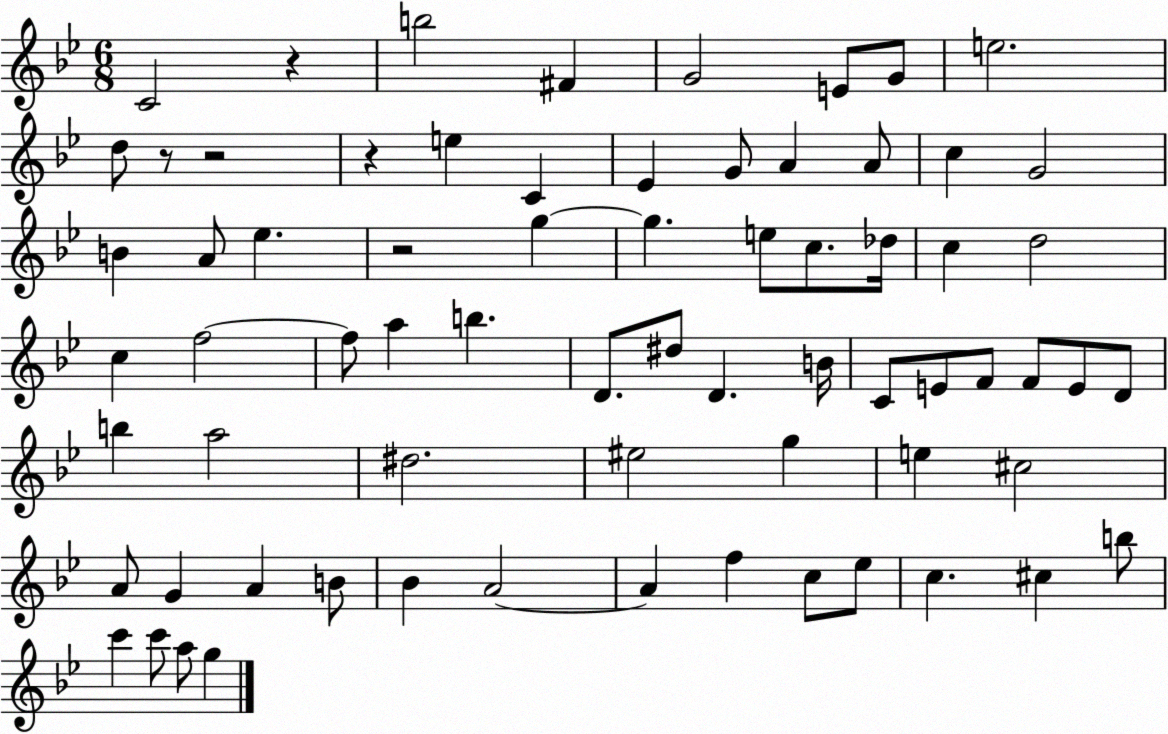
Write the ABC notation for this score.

X:1
T:
M:6/8
L:1/8
K:Bb
C4 z2 | =b4 ^F2 | G4 =E G | =e6 |
d z z4 | z2 =e2 C2 | E2 G A2 A | c2 G4 |
=B2 A e3 | z4 g2- | g3 =e c3/2 _d/2 | c2 d4 |
c2 f4- | f a2 =b3 | D3/2 ^d =D3 =B/2 | C =E F F =E D |
=b2 a4 | ^d6 | ^e4 g2 | =e2 ^c4 |
A G2 A2 =B | B2 A4- | A2 f2 c e | c3 ^c2 =b |
c'2 c' a g2 |]